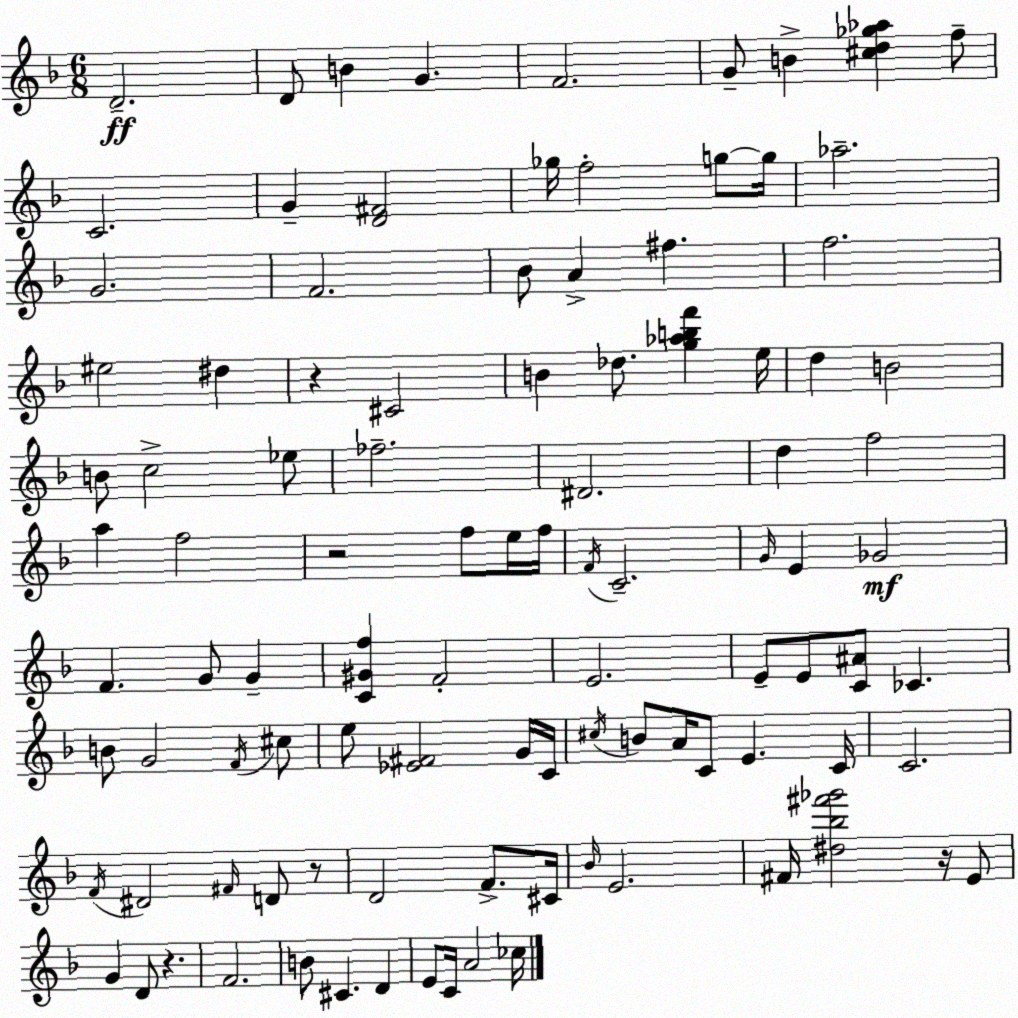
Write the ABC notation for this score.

X:1
T:
M:6/8
L:1/8
K:F
!ff!!tenuto!D6 | D =B2 G3 | F6 | !tenuto!G !accent!=B2 [^cd_g_a]2 !tenuto!f |
C6 | !tenuto!G2 [D^F]4 | _g/2 .f4 =g- =g/2 | !tenuto!_a6 |
G6 | F6 | B !accent!A2 ^f3 | f6 |
^e4 ^d2 | z2 ^C4 | =B2 _d3/2 [g_a=bf']2 e/2 | d2 =B4 |
=B !accent!c4 _e | !tenuto!_f6 | ^D6 | d2 f4 |
a2 f4 | z4 f e/2 f/2 | {/F/2} !tenuto!C6 | {G/2} E2 !mf!_G4 |
F3 G !tenuto!G2 | [C^Gf]2 .F4 | E6 | !tenuto!E E [C^A] _C3 |
=B G4 {/F/2} ^c | e [_E^F]4 G/2 C/2 | {/^c/2} =B A/2 =C E3 =C/2 | C6 |
{/F/2} ^D4 {^F/2} =D z | D4 !accent!F3/2 ^C/2 | {B/2} E6 | ^F/2 [^db^f'_g']4 z/2 E |
G2 D z3 | F6 | =B ^C3 D2 | E C/2 A4 _c/2 |]